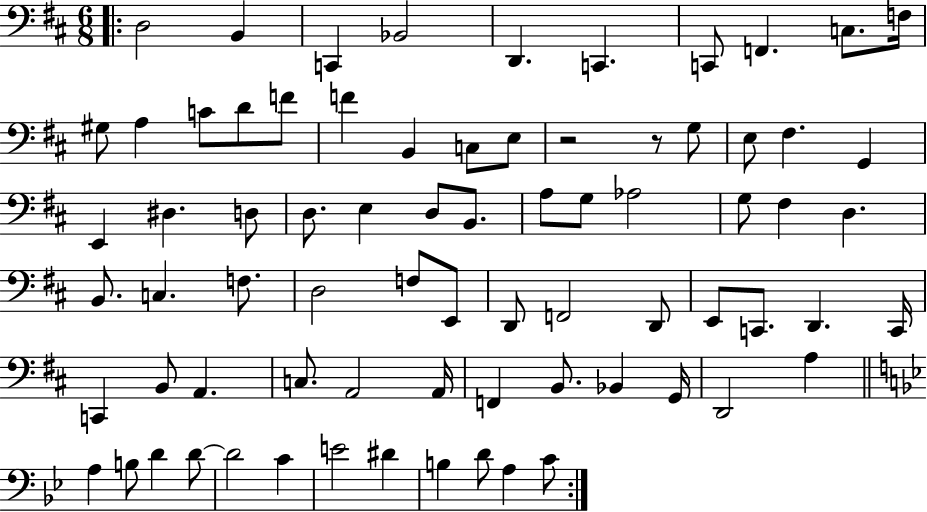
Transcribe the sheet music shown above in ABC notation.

X:1
T:
M:6/8
L:1/8
K:D clef=bass
|: D,4 B,,2 | =C,,2 _B,,4 | D,,3 =C,,3 | =C,, =F,,3 =C,3/2 =F,/2 |
^G, A,2 =C D =F | =F2 B,,2 =C, E, | z4 z G, | E, F,3 G,,2 |
E,,2 ^D,3 =D, | D,3/2 E,2 D, B,,3/2 | A, G, _A,4 | G, F,2 D,3 |
B,,3/2 =C,3 =F,3/2 | D,4 =F, E,, | D,, =F,,4 D,, | E,, =C,,3/2 D,,3 =C,,/2 |
=C,,2 B,, A,,3 | =C,3/2 A,,4 A,,/2 | =F,,2 B,,3/2 _B,,2 G,,/2 | D,,4 A,2 ||
K:Bb clef=bass
A,2 =B, D2 D- | D4 C2 | =E4 ^D2 | =B,2 D A,2 C :|